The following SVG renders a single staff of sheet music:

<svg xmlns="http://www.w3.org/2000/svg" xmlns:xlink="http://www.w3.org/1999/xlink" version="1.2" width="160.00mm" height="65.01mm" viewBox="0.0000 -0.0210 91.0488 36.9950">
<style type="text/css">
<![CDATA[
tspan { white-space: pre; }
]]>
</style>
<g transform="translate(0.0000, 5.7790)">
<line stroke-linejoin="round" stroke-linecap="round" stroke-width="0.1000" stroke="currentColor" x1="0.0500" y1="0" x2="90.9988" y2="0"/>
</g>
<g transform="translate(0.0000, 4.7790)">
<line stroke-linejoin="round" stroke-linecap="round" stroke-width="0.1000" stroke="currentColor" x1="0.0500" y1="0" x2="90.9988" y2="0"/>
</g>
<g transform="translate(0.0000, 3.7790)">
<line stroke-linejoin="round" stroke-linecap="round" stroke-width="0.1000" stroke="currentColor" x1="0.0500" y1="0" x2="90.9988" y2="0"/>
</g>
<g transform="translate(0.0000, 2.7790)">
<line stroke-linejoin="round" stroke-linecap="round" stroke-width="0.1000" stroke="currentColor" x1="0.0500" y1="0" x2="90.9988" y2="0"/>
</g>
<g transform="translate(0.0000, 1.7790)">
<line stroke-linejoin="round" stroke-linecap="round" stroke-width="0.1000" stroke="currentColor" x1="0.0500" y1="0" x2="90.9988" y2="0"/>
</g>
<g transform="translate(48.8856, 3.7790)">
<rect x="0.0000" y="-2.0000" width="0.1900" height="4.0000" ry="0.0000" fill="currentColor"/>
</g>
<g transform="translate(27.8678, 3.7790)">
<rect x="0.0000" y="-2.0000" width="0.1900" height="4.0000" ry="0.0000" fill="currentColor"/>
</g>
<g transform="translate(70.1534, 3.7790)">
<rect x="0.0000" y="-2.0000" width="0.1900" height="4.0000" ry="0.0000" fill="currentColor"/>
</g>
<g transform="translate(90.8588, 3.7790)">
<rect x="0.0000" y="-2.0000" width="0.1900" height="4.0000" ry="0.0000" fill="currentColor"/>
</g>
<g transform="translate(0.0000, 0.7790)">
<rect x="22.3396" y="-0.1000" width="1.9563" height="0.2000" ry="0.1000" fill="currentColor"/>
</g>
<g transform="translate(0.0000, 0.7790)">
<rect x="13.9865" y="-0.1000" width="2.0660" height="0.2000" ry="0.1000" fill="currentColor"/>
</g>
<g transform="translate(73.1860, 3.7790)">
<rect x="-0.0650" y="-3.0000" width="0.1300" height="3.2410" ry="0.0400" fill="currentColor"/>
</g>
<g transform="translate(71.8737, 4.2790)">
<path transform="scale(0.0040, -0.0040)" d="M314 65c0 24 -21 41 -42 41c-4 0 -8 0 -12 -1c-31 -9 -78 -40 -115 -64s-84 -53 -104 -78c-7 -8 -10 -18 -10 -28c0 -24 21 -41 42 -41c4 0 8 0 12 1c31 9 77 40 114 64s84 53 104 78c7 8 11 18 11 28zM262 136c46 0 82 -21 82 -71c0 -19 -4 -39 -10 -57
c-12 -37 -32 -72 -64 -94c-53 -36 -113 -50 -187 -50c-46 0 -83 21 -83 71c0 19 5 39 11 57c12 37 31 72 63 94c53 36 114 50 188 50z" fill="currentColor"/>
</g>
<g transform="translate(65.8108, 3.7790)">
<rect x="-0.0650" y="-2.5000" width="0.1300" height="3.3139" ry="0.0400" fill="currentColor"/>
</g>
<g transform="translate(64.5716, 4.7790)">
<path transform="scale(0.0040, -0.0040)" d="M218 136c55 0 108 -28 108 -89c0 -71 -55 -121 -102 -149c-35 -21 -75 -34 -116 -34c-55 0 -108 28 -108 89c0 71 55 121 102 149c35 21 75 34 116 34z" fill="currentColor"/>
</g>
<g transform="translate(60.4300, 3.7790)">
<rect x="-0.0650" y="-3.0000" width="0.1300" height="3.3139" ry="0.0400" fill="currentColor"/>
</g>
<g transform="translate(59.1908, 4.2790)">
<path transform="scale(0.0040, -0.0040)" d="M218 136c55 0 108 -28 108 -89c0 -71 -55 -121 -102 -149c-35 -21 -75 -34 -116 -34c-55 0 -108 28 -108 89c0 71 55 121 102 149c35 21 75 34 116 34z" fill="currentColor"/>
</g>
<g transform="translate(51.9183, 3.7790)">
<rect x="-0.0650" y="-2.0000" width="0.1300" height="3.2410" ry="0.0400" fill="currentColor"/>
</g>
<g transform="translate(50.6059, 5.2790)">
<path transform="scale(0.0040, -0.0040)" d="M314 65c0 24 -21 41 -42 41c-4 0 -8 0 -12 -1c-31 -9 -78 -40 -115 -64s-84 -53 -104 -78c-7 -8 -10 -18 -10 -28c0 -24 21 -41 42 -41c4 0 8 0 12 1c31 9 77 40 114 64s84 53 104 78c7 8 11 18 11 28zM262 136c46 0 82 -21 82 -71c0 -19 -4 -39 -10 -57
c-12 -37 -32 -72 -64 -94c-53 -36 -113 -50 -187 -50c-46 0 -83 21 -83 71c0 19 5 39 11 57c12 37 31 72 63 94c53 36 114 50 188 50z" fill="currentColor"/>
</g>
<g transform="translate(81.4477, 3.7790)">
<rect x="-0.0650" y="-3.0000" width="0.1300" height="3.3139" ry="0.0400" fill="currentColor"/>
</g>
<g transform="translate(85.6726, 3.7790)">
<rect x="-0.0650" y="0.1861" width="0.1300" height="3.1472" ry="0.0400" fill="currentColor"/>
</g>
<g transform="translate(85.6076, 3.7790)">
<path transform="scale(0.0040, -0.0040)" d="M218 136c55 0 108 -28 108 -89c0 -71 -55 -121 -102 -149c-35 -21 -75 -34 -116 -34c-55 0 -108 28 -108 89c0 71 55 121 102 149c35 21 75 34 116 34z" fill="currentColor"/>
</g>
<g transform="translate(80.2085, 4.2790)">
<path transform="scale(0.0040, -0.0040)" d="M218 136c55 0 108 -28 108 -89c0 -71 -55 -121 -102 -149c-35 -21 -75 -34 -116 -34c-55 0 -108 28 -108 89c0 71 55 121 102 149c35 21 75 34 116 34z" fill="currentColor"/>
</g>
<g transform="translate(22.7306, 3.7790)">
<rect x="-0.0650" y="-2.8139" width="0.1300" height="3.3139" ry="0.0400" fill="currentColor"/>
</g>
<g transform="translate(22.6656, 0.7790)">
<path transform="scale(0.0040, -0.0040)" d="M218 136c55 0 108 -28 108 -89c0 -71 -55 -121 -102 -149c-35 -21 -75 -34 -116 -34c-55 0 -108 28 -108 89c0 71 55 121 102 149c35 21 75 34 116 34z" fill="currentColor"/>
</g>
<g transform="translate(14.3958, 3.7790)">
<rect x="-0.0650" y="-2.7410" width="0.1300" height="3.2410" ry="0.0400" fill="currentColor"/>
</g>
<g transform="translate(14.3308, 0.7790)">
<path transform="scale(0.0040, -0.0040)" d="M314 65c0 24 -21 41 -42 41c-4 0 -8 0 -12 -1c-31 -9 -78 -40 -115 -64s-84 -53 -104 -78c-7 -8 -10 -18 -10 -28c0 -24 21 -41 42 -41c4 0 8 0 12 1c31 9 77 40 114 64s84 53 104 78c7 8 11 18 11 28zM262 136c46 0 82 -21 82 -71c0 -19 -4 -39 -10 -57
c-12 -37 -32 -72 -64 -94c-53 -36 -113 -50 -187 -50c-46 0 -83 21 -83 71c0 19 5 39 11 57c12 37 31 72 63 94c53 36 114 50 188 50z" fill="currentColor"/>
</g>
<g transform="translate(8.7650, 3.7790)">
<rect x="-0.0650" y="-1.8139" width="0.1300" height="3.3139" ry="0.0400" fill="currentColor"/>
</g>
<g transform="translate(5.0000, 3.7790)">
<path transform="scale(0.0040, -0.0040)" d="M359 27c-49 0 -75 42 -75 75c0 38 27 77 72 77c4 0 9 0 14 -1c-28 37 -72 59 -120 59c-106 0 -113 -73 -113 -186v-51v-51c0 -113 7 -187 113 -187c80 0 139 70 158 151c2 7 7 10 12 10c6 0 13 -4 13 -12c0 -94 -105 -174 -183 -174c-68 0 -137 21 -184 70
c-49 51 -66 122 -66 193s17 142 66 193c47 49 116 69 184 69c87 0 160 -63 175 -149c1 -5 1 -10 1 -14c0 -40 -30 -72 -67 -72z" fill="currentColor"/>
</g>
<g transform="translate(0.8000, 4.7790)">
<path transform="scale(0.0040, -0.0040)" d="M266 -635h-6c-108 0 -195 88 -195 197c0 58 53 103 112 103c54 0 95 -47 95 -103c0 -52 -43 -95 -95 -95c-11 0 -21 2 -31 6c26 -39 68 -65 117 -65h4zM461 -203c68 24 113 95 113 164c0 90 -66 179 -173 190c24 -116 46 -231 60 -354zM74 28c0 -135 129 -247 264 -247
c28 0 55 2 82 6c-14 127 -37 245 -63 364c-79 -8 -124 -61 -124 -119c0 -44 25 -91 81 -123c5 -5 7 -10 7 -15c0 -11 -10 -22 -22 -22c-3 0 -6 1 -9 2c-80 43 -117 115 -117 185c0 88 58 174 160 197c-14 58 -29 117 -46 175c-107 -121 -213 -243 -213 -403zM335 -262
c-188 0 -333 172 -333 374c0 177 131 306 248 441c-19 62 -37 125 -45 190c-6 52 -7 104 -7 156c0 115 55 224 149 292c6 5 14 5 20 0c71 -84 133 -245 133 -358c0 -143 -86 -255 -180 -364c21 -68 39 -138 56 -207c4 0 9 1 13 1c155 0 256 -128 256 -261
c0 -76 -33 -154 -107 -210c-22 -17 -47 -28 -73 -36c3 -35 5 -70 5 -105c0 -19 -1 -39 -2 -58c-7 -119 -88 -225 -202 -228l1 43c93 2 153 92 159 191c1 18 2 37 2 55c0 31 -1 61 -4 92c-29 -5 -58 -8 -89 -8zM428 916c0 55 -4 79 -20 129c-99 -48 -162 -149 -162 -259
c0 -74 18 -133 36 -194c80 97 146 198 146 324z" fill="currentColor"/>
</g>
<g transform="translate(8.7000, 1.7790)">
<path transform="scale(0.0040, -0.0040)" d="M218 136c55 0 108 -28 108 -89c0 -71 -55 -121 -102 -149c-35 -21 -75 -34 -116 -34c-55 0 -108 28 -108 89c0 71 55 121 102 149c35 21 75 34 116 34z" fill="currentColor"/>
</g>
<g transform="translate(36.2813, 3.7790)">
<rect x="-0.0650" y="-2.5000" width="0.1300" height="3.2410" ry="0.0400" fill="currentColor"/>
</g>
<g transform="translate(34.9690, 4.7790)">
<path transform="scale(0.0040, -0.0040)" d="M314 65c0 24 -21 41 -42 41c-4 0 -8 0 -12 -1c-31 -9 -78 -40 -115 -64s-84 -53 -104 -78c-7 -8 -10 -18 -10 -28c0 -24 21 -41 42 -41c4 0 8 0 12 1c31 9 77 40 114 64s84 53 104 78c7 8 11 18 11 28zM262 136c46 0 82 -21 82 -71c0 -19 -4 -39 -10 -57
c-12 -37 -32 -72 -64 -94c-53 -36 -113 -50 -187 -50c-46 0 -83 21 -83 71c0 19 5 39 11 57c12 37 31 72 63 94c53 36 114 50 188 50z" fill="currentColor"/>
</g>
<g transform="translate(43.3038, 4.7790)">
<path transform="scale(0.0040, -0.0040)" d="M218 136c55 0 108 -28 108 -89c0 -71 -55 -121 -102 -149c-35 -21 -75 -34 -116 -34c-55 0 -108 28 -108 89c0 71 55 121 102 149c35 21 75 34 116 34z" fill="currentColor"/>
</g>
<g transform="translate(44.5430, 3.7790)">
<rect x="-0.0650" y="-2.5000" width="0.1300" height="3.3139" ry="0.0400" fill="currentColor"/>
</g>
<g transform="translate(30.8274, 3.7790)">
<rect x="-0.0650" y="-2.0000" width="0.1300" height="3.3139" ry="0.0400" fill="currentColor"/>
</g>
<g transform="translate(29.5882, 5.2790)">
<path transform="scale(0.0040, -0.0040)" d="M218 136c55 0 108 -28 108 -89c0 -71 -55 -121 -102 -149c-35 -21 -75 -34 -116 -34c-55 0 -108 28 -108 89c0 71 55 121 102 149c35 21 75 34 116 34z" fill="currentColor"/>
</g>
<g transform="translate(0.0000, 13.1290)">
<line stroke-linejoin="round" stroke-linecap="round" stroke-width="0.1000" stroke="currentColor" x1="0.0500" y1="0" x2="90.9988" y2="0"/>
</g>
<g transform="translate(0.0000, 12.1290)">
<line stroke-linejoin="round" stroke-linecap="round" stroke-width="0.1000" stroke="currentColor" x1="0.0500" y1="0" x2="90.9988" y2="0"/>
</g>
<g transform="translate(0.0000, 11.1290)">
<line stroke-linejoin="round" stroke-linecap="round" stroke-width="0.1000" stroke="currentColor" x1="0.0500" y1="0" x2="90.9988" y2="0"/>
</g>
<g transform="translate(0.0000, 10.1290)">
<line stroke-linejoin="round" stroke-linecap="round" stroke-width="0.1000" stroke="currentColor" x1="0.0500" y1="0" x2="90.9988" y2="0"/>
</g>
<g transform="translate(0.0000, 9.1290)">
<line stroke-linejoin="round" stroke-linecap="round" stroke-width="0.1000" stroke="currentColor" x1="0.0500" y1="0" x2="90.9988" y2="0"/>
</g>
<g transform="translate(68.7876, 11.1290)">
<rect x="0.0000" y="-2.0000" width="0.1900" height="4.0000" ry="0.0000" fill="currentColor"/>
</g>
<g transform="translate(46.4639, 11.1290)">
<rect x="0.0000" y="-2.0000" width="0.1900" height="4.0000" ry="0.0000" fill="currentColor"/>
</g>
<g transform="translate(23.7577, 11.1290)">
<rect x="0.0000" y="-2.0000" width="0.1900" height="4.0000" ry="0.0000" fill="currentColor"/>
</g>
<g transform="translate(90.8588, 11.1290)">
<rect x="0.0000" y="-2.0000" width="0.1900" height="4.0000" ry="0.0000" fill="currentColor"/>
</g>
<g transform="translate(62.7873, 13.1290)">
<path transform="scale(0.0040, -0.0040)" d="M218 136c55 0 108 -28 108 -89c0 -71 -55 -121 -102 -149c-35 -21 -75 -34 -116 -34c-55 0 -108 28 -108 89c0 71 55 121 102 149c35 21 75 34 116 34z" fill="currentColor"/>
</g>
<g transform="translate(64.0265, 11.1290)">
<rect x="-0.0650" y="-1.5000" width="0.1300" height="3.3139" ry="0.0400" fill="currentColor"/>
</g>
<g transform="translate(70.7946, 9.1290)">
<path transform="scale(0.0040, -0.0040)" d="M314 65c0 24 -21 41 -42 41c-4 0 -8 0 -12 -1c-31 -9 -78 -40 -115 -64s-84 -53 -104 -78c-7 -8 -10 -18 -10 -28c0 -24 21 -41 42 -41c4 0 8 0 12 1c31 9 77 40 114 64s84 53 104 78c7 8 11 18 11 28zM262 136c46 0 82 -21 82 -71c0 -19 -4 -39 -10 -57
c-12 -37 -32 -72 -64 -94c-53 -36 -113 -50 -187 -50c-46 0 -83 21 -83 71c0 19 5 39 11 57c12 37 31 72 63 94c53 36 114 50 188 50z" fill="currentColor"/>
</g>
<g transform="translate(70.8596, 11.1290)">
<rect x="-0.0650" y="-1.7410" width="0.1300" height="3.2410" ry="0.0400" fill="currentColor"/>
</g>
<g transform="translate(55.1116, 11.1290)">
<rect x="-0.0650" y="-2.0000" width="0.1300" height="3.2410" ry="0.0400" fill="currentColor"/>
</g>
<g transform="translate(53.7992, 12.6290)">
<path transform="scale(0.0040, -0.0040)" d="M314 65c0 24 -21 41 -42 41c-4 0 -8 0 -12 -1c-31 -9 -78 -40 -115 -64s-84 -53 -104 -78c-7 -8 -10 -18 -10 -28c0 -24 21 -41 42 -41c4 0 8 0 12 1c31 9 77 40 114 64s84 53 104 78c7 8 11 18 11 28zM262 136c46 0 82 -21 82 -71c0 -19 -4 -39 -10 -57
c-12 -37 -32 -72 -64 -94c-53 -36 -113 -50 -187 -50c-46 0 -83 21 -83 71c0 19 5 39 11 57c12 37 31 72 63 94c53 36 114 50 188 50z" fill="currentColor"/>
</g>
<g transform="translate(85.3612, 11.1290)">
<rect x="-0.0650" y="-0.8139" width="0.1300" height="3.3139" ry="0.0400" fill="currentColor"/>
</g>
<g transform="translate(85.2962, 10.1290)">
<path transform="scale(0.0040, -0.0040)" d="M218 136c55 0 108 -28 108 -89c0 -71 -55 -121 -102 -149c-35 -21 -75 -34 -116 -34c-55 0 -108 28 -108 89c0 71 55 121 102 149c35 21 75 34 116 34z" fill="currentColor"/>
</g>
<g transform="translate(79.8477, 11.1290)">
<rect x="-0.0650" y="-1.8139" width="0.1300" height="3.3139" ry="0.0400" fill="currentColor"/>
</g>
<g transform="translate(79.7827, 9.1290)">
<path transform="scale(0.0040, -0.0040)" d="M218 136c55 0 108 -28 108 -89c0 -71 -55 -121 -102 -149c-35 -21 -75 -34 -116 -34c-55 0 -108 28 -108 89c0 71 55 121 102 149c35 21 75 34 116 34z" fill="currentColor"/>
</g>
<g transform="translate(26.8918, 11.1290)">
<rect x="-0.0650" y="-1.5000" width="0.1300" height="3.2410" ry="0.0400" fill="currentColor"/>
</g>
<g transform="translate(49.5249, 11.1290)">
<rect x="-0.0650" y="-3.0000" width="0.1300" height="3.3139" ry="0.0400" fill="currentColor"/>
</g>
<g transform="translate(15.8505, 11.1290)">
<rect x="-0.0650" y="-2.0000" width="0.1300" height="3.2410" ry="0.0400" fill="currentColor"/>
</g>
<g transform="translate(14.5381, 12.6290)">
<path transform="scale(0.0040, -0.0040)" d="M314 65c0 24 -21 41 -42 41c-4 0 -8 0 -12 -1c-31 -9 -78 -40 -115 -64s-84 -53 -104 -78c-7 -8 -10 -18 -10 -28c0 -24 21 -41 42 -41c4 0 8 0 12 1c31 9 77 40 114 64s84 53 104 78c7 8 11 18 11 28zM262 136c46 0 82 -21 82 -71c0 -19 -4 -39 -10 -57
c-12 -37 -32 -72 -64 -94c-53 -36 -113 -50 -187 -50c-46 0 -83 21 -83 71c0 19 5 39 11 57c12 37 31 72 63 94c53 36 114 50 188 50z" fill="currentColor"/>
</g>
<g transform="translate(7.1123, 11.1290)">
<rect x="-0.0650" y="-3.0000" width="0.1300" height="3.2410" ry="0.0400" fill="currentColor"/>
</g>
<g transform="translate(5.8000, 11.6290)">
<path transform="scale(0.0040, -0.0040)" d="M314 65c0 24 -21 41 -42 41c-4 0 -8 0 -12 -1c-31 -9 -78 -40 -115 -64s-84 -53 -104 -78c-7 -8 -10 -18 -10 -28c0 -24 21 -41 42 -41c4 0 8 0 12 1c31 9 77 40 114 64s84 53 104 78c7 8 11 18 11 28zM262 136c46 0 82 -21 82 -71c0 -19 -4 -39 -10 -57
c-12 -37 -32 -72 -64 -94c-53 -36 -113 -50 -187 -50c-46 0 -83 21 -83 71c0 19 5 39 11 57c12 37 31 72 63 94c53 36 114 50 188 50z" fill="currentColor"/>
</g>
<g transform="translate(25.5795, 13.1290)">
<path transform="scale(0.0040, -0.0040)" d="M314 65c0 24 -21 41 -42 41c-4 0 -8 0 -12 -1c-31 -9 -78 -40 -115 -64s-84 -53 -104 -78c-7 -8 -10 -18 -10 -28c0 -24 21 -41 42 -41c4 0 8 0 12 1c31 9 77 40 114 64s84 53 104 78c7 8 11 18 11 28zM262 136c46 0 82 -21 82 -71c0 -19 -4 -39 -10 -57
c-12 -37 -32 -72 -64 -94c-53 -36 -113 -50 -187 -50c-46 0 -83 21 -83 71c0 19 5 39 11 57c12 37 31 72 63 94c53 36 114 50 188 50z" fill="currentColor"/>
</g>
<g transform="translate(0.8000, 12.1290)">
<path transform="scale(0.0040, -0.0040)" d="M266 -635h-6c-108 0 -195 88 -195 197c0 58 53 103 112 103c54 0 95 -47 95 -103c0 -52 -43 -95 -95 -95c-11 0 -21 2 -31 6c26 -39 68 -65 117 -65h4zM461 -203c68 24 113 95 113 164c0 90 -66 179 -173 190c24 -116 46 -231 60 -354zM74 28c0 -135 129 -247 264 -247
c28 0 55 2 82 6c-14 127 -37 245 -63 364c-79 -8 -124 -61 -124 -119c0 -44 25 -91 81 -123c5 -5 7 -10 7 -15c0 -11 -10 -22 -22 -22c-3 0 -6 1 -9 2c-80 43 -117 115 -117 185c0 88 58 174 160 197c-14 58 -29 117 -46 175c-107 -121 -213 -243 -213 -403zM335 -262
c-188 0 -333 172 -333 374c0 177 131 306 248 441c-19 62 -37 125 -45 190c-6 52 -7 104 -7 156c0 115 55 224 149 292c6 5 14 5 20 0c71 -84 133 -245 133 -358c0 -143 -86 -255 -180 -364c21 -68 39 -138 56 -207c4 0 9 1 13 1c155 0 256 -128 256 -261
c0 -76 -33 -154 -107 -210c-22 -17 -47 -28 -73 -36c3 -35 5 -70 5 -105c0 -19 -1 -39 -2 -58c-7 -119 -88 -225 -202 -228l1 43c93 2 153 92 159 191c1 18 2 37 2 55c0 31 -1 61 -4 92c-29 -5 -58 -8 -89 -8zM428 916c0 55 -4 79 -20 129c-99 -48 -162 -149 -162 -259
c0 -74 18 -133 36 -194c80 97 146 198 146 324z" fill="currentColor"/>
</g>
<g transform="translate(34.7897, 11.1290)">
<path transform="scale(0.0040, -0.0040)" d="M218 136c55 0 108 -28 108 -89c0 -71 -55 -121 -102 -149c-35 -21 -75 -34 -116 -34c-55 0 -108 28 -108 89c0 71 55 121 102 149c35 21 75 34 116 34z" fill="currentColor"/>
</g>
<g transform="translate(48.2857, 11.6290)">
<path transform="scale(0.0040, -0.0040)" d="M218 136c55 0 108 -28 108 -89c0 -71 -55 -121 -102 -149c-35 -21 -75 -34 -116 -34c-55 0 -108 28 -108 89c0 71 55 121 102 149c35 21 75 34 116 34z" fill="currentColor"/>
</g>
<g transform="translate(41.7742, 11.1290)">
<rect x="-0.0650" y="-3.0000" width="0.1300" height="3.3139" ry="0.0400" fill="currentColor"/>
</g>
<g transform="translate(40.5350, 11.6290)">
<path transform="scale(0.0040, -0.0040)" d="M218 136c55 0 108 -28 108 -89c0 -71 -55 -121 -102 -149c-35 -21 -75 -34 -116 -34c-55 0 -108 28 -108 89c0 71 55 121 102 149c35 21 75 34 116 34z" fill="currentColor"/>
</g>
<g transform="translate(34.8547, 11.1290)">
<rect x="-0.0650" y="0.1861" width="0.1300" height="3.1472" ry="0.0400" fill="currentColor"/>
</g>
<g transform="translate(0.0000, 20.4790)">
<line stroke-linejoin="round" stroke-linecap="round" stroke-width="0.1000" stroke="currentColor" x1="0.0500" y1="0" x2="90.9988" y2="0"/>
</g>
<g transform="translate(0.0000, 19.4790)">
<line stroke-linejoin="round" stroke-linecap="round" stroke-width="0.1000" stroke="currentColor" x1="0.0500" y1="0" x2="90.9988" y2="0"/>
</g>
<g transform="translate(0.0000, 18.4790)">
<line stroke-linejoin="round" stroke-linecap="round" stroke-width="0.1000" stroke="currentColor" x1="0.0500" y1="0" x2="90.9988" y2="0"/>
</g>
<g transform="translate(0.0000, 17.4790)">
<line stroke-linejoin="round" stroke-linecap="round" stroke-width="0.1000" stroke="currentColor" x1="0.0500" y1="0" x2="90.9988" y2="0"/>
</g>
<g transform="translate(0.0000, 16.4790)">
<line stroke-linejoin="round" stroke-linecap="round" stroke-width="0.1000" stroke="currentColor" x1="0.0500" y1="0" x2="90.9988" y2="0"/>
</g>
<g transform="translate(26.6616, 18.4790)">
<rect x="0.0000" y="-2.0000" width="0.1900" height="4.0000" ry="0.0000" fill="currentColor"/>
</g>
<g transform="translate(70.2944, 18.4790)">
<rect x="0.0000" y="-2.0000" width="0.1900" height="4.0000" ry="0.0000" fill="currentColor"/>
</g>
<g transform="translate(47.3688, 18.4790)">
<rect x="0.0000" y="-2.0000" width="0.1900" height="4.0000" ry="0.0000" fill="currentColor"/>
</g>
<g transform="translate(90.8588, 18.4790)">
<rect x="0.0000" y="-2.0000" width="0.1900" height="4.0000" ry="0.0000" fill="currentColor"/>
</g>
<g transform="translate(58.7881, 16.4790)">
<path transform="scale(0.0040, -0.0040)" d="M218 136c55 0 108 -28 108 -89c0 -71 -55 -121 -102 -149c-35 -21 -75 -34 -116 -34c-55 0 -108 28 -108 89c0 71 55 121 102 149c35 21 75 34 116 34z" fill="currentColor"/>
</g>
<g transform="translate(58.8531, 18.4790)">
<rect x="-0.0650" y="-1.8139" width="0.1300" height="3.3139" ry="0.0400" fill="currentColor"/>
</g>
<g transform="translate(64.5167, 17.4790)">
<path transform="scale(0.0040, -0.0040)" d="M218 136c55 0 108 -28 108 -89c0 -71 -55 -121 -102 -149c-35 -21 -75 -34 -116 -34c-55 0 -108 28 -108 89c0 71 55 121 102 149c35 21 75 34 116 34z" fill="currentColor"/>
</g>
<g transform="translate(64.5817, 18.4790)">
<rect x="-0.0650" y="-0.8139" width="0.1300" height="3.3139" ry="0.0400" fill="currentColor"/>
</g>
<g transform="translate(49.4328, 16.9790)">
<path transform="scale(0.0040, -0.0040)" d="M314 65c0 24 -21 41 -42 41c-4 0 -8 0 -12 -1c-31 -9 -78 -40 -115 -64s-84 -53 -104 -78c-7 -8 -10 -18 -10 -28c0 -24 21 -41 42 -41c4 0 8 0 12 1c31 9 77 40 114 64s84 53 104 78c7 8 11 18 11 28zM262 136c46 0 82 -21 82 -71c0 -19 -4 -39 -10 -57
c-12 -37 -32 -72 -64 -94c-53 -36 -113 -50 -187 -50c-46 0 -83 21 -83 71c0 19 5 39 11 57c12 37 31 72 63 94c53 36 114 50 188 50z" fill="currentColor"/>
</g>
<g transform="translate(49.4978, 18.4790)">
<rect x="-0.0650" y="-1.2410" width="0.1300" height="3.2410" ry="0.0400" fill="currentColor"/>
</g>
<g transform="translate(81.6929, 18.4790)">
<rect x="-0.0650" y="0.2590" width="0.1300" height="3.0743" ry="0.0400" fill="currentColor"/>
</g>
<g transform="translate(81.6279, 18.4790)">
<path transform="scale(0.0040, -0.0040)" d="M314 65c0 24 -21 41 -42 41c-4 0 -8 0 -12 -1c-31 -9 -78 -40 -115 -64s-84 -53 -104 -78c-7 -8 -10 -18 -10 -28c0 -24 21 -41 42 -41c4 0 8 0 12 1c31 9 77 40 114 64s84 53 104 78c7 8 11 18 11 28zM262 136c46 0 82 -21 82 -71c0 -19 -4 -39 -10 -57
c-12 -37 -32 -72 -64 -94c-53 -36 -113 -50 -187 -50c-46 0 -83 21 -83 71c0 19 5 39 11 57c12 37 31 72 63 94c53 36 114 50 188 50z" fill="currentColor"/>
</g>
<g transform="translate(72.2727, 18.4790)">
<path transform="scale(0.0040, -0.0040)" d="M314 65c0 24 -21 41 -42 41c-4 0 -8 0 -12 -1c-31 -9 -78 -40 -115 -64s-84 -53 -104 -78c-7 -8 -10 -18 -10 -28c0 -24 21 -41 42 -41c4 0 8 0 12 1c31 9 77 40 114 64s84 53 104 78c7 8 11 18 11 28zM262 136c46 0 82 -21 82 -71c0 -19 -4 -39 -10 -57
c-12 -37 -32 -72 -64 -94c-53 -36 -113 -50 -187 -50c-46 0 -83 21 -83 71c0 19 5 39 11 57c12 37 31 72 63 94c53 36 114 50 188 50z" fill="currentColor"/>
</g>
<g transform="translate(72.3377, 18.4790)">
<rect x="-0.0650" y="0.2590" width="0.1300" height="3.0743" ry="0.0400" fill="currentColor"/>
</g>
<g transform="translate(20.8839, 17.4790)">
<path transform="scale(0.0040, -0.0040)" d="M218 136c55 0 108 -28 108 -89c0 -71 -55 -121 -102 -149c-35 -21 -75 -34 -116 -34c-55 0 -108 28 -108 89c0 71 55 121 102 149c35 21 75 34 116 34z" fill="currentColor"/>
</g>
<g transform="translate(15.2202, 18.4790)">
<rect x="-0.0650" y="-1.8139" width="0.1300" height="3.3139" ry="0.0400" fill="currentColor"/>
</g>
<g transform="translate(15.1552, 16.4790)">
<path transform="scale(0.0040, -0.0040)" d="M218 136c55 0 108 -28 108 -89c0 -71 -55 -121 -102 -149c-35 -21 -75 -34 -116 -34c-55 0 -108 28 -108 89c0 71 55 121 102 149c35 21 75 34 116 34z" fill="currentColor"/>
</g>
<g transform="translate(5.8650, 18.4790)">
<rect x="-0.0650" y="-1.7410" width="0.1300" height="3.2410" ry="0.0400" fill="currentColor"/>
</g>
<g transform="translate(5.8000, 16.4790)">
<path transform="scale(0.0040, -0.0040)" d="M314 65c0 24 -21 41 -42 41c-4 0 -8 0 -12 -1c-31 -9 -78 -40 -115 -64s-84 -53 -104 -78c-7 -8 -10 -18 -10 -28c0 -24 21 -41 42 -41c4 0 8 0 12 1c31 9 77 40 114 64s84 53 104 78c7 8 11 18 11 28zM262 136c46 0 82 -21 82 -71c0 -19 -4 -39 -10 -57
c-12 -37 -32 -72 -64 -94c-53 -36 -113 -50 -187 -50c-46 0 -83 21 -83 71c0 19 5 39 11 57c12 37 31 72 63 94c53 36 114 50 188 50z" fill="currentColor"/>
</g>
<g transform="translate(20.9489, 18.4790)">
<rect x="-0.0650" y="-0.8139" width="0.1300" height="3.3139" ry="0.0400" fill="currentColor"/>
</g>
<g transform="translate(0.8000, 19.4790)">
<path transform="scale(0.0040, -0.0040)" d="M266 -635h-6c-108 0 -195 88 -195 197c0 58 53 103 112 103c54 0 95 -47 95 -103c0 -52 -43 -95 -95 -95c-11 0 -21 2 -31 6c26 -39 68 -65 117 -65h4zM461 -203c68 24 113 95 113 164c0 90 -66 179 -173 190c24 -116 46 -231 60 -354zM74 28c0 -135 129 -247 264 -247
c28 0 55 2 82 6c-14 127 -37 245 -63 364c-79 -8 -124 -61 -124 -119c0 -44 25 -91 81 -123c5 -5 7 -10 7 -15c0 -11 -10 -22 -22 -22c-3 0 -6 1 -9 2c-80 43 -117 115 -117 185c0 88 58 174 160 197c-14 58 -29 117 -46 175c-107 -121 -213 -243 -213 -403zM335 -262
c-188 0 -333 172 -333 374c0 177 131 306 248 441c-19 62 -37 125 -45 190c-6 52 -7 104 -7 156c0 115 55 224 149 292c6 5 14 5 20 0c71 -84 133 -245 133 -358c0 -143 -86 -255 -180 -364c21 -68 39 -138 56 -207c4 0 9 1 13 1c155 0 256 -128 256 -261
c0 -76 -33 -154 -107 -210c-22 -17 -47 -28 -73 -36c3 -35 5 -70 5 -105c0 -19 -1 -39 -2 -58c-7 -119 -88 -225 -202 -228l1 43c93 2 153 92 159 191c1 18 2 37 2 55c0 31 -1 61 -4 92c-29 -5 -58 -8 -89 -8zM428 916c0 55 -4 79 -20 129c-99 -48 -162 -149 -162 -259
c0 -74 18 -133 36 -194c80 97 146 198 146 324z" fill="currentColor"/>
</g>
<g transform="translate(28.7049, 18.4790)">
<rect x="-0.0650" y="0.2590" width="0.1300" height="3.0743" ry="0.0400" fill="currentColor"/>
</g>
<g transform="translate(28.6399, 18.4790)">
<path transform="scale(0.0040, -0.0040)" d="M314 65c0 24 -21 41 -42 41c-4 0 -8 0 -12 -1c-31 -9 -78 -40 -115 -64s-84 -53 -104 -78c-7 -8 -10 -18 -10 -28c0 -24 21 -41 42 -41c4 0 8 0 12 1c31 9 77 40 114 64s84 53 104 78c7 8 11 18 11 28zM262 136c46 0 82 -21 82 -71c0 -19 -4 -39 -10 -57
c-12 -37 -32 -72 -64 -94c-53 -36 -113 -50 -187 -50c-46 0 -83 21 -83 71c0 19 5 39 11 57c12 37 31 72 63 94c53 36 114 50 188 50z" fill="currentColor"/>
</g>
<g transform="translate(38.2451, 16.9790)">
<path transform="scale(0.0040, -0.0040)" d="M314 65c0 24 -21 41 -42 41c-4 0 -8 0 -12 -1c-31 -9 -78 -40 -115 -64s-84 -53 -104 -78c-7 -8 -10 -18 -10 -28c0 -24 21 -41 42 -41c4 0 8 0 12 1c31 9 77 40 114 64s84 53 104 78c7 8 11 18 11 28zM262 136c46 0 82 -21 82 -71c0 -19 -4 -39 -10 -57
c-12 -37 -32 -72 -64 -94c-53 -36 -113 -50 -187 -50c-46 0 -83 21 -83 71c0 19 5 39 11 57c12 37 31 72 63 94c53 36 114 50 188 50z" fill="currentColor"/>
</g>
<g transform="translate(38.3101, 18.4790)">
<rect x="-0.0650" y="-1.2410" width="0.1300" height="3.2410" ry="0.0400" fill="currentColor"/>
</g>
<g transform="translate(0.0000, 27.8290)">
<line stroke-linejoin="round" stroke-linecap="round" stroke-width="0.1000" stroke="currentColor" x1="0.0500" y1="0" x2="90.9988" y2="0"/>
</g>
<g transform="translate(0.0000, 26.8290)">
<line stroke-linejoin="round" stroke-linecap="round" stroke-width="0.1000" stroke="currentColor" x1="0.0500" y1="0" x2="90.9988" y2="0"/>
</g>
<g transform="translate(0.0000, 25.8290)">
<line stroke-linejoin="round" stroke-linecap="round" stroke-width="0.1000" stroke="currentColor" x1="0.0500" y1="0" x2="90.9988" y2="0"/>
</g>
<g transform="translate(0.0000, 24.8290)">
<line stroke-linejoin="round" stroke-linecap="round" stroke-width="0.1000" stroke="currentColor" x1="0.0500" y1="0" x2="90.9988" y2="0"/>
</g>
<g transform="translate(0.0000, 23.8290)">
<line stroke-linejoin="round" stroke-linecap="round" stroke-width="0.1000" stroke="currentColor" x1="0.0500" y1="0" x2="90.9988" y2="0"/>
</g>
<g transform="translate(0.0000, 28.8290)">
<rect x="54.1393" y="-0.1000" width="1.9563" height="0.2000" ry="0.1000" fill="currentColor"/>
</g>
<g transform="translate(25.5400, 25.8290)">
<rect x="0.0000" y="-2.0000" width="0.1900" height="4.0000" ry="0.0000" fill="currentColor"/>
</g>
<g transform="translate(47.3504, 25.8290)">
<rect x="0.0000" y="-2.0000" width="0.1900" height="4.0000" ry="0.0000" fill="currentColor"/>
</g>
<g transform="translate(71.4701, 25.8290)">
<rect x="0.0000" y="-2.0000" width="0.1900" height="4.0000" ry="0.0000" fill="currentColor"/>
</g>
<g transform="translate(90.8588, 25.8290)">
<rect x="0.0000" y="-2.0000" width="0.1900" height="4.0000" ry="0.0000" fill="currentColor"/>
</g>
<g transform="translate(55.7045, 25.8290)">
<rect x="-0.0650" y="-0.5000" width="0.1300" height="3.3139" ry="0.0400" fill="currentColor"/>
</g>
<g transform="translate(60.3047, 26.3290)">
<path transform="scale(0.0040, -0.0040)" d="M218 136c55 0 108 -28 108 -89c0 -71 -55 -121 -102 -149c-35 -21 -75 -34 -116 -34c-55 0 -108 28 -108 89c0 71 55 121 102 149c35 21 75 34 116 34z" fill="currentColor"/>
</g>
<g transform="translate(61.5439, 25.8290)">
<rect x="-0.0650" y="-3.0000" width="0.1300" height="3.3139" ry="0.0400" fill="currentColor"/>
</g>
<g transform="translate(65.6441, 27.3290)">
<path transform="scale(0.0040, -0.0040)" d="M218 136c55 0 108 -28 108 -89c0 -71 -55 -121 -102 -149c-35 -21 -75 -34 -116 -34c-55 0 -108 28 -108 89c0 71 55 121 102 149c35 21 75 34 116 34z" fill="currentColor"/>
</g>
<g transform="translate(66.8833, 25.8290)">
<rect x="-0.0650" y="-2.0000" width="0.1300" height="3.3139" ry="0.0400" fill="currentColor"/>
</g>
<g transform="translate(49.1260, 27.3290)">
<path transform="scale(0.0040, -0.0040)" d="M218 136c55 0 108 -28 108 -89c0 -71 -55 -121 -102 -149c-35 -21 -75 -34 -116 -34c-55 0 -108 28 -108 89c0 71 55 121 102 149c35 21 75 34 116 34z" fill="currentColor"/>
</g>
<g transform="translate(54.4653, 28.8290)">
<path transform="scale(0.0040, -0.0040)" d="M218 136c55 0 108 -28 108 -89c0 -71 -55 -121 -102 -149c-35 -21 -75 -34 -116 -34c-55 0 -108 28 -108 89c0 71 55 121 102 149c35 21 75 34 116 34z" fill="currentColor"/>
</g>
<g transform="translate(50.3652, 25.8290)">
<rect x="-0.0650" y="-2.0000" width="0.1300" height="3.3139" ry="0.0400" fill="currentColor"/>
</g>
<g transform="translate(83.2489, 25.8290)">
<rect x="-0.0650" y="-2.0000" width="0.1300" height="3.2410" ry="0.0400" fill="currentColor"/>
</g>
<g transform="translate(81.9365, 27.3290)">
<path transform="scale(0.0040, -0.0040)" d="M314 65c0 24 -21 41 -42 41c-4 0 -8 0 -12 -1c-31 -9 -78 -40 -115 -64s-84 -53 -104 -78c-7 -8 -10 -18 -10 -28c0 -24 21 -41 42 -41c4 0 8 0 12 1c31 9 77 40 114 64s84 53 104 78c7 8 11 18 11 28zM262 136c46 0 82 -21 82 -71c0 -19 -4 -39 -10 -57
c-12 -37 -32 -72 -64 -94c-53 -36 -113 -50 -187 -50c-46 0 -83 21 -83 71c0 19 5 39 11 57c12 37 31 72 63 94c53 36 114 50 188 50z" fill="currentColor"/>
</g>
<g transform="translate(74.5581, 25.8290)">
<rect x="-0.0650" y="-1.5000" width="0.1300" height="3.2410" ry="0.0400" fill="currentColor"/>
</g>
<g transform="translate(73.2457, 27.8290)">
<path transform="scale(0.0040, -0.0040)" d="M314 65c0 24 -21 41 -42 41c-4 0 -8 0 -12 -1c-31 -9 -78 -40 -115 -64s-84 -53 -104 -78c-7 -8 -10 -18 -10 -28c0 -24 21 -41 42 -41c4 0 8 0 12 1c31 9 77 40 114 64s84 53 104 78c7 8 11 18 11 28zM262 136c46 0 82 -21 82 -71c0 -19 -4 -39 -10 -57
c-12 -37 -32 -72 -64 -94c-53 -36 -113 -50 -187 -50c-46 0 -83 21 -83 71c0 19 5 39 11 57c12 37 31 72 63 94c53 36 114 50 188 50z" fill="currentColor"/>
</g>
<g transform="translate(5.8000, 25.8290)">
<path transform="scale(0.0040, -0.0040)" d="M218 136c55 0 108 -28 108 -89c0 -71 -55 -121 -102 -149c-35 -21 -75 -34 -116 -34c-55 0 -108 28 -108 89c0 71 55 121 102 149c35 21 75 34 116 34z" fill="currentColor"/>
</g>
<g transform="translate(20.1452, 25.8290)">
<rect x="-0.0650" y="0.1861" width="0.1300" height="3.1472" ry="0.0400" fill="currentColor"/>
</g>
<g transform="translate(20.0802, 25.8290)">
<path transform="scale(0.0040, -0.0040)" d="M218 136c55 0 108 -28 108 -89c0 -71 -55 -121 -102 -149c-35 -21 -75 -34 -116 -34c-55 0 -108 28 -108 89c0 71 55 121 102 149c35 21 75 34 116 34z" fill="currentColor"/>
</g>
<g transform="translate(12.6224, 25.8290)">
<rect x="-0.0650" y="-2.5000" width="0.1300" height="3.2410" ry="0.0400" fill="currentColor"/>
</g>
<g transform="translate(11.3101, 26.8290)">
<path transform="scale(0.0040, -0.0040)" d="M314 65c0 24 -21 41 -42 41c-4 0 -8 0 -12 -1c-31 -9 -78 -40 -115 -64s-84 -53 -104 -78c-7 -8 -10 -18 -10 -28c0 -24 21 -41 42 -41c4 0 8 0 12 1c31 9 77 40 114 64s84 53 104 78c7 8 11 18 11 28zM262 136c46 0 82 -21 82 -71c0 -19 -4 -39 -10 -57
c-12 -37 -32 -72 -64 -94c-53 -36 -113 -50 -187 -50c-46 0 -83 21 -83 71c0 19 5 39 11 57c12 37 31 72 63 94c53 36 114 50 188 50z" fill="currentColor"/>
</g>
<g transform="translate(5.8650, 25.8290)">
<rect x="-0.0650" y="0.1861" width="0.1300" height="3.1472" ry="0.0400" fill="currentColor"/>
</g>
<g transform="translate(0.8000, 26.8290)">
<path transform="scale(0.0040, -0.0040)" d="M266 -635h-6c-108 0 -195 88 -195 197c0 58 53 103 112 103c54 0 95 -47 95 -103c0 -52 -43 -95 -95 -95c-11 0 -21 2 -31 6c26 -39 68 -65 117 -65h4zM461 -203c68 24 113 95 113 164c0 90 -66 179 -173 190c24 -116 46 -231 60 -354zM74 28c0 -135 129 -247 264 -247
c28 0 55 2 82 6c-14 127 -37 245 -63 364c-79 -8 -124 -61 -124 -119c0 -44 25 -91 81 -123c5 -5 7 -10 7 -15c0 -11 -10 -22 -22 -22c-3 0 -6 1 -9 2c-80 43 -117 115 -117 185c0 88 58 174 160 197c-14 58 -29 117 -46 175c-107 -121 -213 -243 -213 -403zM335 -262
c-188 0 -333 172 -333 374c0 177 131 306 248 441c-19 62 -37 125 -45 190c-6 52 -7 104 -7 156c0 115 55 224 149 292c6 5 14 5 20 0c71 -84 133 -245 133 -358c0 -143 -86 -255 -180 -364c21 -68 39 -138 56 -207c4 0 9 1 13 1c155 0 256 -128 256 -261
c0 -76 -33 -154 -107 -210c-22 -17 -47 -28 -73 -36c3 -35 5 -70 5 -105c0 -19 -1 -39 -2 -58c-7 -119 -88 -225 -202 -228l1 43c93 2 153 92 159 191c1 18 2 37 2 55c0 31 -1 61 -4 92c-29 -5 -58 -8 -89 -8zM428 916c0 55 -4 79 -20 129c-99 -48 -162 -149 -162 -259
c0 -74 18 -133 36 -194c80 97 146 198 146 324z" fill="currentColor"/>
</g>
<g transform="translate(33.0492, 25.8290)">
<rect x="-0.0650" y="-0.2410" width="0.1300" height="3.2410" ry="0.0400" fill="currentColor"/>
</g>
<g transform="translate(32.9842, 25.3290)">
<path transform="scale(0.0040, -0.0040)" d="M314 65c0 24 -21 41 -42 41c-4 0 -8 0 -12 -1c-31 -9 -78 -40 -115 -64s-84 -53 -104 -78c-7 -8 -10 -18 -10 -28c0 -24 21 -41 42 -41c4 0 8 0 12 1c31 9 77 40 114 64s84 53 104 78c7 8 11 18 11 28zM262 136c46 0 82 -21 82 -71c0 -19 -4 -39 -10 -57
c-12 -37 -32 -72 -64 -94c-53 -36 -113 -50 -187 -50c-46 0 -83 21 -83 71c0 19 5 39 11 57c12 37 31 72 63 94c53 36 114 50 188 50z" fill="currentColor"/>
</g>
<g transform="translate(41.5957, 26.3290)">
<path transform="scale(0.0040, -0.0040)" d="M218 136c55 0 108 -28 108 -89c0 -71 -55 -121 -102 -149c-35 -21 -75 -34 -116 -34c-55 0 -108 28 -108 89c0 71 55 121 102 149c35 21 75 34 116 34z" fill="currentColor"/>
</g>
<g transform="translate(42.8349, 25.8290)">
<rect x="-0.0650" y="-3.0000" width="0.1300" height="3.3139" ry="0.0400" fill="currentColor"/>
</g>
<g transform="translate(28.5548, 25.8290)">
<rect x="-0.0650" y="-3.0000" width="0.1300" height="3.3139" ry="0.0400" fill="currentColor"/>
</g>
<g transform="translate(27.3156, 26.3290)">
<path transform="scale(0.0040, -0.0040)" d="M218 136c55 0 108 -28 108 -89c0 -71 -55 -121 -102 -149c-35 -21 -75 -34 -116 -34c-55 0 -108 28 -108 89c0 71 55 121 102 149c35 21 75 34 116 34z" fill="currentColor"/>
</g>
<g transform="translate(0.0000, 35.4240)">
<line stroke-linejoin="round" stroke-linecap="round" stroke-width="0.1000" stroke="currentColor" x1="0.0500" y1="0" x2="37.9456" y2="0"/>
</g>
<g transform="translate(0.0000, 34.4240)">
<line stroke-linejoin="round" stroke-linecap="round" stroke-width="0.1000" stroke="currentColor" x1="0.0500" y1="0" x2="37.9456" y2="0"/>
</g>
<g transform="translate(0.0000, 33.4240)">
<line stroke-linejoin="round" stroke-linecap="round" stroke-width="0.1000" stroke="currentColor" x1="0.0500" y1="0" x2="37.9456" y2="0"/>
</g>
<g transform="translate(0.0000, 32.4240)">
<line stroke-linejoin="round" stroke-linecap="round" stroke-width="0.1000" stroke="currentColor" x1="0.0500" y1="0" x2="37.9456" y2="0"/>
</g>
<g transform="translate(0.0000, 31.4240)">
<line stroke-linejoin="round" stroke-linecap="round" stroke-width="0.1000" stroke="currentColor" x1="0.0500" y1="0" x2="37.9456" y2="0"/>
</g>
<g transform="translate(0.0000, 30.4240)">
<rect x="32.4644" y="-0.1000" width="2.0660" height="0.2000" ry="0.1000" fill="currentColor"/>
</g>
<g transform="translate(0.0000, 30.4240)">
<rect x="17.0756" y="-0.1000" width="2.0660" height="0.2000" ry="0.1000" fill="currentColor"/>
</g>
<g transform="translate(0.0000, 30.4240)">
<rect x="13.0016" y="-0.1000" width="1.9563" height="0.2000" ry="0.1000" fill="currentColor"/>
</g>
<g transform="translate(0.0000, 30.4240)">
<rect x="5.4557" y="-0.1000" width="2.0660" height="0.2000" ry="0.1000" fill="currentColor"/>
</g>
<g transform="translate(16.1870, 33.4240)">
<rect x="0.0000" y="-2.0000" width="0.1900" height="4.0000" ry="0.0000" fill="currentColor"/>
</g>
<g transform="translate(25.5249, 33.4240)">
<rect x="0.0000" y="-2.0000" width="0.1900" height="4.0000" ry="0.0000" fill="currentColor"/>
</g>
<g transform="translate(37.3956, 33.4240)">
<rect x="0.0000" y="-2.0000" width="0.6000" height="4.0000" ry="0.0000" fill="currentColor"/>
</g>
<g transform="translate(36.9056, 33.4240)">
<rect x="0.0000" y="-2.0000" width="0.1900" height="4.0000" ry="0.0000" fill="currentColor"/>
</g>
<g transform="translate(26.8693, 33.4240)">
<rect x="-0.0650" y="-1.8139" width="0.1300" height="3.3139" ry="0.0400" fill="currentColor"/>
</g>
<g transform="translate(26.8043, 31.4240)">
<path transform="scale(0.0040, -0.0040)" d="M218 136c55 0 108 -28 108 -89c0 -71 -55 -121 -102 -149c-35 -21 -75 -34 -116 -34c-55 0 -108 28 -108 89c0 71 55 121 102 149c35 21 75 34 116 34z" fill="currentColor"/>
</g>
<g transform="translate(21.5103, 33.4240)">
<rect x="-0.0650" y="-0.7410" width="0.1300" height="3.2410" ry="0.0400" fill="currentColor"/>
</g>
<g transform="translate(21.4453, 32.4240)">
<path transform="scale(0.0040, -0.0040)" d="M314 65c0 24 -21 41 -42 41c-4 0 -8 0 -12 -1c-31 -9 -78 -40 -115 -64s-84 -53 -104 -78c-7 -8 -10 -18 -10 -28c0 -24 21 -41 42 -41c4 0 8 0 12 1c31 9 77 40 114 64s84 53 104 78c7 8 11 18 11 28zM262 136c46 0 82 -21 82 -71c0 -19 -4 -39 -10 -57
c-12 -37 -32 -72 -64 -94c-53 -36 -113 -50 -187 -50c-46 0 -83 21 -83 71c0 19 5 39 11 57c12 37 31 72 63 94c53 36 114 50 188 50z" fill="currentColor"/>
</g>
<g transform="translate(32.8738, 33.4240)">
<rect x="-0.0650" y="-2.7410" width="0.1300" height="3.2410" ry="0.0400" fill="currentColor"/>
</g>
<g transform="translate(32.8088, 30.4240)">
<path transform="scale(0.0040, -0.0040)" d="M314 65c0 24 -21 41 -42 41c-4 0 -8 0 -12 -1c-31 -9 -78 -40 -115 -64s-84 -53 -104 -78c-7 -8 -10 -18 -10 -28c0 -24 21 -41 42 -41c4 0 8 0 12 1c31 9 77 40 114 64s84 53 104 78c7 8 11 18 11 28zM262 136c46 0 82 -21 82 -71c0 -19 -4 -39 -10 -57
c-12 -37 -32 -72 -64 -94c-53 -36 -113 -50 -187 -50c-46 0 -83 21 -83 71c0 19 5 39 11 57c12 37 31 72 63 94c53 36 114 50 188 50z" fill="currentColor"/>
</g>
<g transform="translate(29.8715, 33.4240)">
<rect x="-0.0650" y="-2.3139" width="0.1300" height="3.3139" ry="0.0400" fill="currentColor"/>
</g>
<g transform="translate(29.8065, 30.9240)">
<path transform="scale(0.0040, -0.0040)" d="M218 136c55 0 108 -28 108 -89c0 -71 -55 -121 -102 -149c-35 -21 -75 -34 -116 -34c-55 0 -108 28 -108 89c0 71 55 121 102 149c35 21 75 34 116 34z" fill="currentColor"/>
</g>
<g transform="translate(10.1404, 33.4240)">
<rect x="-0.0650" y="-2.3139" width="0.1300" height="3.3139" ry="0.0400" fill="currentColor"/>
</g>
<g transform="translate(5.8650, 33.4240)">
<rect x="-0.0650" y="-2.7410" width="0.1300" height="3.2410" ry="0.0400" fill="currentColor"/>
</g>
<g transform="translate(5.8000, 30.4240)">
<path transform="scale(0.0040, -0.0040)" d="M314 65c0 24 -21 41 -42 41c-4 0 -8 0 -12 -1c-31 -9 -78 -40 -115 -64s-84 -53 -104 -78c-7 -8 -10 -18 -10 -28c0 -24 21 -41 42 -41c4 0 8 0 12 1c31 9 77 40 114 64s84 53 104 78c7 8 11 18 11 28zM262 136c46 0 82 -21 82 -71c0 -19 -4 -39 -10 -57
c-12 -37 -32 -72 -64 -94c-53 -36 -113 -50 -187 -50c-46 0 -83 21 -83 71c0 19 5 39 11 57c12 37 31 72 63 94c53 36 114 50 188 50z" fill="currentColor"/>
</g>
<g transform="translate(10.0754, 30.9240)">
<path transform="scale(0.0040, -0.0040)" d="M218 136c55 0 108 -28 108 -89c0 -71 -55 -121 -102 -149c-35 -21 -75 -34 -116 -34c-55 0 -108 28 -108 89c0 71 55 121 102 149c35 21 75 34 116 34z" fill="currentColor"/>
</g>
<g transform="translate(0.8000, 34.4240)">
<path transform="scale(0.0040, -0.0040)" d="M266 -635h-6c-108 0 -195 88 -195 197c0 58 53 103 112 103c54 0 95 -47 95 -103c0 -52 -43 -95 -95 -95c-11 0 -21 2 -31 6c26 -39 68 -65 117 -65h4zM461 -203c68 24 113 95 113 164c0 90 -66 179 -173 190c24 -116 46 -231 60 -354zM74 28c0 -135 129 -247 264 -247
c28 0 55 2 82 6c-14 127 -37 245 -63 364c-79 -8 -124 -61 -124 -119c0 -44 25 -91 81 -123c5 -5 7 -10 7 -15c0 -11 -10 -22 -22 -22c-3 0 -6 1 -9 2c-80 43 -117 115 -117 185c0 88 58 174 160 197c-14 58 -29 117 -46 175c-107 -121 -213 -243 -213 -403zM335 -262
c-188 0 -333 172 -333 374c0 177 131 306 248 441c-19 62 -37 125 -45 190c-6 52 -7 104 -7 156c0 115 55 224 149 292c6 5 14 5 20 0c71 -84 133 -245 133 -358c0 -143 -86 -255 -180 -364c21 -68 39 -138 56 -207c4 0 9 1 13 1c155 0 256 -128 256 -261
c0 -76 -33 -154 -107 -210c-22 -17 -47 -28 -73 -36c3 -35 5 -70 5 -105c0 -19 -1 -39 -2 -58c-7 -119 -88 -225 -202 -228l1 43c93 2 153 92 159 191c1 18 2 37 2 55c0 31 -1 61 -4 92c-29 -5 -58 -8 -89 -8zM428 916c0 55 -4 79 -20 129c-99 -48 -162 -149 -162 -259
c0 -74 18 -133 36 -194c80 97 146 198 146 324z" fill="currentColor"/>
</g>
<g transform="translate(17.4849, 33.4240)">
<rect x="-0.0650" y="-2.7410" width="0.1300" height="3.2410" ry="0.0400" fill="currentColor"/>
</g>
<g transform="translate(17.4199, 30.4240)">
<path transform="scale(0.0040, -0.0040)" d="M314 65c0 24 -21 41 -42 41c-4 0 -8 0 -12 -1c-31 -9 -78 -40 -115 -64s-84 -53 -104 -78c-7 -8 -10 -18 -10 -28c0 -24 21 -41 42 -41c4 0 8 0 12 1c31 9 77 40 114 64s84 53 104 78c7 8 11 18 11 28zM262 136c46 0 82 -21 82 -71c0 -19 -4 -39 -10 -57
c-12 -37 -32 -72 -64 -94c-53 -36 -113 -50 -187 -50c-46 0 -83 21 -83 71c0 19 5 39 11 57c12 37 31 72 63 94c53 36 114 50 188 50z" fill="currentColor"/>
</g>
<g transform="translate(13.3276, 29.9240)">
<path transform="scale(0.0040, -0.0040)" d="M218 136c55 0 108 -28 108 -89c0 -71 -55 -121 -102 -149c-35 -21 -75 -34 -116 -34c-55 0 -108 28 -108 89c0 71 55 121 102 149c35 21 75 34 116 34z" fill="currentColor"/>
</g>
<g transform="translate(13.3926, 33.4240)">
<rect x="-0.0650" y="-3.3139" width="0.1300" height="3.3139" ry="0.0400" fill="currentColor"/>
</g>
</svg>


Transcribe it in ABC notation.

X:1
T:
M:C
L:1/8
K:C
f2 a4 a2 | F2 G4 G2 | F4 A2 G2 | A4 A2 B2 |
A4 F4 | E4 B2 A2 | A2 F4 E2 | f4 f2 d2 |
f4 f2 d2 | B4 e4 | e4 f2 d2 | B4 B4 |
B2 G4 B2 | A2 c4 A2 | F2 C2 A2 F2 | E4 F4 |
a4 g2 b2 | a4 d4 | f2 g2 a4 |]